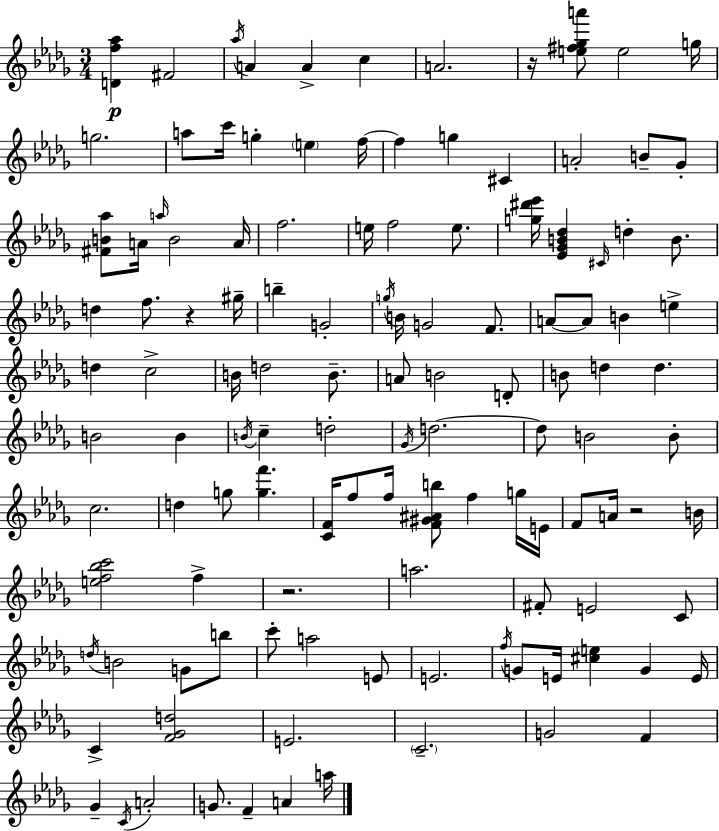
X:1
T:
M:3/4
L:1/8
K:Bbm
!p![=Dfa]2 ^F4 | {/a/2} =A2 !accent!=A2 c2 | =A6 | z/2 [=e^fg=a'] =e4 =g/2 |
=g6 | =a c'/2 .=g2 =e2 f/2- | f2 =g2 ^C2 | .=A4 !tenuto!=B .G |
[^F=Ba] =A/2 {=a/2} =B4 =A/2 | f6 | =e/2 f4 =e3/2 | [=g^d'e']/2 [E_G=B_d]2 {^C/2} .=d2 =B3/2 |
=d2 f3/2 z2 !tenuto!^g/2 | !tenuto!=b2 .=G4 | {/=g/2} =B/2 =G4 F3/2 | =A- =A =B2 !accent!=e2 |
=d2 !accent!c4 | =B/2 =d4 !tenuto!=B3/2 | =A =B4 .=D | =B =d2 =d3 |
=B4 =B2 | {/=B/2} !tenuto!c2 .=d4 | {/G/2} =d6- | =d =B4 .=B |
c6 | =d2 =g [=gf']3 | [CF]/2 f f/2 [F^G^A=b] f2 =g/2 =E/2 | F =A/2 z4 =B/2 |
[=efbc']4 !accent!f2 | z6 | =a6 | .^F =E4 C |
{/=d/2} =B4 =G =b | .c' =a4 =E | =E6 | {/f/2} =G =E/2 [^c=e]2 =G2 =E/2 |
!accent!C2 [FG=d]4 | =E6 | !tenuto!C6 | =G4 F2 |
!tenuto!G2 {/C/2} .=A4 | =G3/2 !tenuto!F2 =A2 =a/2 |]